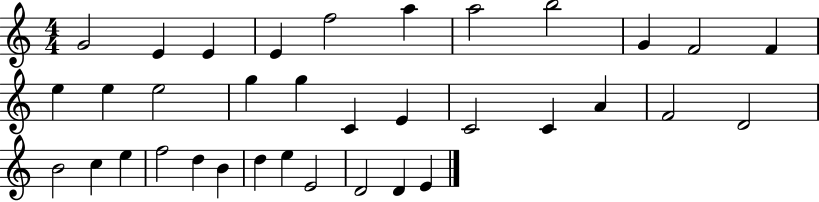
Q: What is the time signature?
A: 4/4